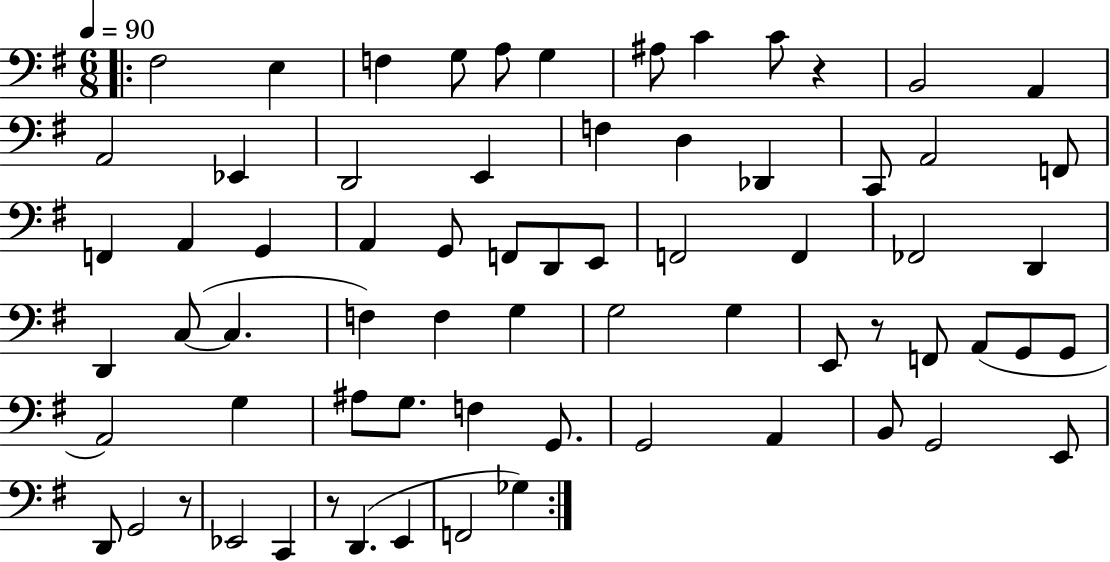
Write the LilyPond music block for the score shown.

{
  \clef bass
  \numericTimeSignature
  \time 6/8
  \key g \major
  \tempo 4 = 90
  \repeat volta 2 { \bar ".|:" fis2 e4 | f4 g8 a8 g4 | ais8 c'4 c'8 r4 | b,2 a,4 | \break a,2 ees,4 | d,2 e,4 | f4 d4 des,4 | c,8 a,2 f,8 | \break f,4 a,4 g,4 | a,4 g,8 f,8 d,8 e,8 | f,2 f,4 | fes,2 d,4 | \break d,4 c8~( c4. | f4) f4 g4 | g2 g4 | e,8 r8 f,8 a,8( g,8 g,8 | \break a,2) g4 | ais8 g8. f4 g,8. | g,2 a,4 | b,8 g,2 e,8 | \break d,8 g,2 r8 | ees,2 c,4 | r8 d,4.( e,4 | f,2 ges4) | \break }
}